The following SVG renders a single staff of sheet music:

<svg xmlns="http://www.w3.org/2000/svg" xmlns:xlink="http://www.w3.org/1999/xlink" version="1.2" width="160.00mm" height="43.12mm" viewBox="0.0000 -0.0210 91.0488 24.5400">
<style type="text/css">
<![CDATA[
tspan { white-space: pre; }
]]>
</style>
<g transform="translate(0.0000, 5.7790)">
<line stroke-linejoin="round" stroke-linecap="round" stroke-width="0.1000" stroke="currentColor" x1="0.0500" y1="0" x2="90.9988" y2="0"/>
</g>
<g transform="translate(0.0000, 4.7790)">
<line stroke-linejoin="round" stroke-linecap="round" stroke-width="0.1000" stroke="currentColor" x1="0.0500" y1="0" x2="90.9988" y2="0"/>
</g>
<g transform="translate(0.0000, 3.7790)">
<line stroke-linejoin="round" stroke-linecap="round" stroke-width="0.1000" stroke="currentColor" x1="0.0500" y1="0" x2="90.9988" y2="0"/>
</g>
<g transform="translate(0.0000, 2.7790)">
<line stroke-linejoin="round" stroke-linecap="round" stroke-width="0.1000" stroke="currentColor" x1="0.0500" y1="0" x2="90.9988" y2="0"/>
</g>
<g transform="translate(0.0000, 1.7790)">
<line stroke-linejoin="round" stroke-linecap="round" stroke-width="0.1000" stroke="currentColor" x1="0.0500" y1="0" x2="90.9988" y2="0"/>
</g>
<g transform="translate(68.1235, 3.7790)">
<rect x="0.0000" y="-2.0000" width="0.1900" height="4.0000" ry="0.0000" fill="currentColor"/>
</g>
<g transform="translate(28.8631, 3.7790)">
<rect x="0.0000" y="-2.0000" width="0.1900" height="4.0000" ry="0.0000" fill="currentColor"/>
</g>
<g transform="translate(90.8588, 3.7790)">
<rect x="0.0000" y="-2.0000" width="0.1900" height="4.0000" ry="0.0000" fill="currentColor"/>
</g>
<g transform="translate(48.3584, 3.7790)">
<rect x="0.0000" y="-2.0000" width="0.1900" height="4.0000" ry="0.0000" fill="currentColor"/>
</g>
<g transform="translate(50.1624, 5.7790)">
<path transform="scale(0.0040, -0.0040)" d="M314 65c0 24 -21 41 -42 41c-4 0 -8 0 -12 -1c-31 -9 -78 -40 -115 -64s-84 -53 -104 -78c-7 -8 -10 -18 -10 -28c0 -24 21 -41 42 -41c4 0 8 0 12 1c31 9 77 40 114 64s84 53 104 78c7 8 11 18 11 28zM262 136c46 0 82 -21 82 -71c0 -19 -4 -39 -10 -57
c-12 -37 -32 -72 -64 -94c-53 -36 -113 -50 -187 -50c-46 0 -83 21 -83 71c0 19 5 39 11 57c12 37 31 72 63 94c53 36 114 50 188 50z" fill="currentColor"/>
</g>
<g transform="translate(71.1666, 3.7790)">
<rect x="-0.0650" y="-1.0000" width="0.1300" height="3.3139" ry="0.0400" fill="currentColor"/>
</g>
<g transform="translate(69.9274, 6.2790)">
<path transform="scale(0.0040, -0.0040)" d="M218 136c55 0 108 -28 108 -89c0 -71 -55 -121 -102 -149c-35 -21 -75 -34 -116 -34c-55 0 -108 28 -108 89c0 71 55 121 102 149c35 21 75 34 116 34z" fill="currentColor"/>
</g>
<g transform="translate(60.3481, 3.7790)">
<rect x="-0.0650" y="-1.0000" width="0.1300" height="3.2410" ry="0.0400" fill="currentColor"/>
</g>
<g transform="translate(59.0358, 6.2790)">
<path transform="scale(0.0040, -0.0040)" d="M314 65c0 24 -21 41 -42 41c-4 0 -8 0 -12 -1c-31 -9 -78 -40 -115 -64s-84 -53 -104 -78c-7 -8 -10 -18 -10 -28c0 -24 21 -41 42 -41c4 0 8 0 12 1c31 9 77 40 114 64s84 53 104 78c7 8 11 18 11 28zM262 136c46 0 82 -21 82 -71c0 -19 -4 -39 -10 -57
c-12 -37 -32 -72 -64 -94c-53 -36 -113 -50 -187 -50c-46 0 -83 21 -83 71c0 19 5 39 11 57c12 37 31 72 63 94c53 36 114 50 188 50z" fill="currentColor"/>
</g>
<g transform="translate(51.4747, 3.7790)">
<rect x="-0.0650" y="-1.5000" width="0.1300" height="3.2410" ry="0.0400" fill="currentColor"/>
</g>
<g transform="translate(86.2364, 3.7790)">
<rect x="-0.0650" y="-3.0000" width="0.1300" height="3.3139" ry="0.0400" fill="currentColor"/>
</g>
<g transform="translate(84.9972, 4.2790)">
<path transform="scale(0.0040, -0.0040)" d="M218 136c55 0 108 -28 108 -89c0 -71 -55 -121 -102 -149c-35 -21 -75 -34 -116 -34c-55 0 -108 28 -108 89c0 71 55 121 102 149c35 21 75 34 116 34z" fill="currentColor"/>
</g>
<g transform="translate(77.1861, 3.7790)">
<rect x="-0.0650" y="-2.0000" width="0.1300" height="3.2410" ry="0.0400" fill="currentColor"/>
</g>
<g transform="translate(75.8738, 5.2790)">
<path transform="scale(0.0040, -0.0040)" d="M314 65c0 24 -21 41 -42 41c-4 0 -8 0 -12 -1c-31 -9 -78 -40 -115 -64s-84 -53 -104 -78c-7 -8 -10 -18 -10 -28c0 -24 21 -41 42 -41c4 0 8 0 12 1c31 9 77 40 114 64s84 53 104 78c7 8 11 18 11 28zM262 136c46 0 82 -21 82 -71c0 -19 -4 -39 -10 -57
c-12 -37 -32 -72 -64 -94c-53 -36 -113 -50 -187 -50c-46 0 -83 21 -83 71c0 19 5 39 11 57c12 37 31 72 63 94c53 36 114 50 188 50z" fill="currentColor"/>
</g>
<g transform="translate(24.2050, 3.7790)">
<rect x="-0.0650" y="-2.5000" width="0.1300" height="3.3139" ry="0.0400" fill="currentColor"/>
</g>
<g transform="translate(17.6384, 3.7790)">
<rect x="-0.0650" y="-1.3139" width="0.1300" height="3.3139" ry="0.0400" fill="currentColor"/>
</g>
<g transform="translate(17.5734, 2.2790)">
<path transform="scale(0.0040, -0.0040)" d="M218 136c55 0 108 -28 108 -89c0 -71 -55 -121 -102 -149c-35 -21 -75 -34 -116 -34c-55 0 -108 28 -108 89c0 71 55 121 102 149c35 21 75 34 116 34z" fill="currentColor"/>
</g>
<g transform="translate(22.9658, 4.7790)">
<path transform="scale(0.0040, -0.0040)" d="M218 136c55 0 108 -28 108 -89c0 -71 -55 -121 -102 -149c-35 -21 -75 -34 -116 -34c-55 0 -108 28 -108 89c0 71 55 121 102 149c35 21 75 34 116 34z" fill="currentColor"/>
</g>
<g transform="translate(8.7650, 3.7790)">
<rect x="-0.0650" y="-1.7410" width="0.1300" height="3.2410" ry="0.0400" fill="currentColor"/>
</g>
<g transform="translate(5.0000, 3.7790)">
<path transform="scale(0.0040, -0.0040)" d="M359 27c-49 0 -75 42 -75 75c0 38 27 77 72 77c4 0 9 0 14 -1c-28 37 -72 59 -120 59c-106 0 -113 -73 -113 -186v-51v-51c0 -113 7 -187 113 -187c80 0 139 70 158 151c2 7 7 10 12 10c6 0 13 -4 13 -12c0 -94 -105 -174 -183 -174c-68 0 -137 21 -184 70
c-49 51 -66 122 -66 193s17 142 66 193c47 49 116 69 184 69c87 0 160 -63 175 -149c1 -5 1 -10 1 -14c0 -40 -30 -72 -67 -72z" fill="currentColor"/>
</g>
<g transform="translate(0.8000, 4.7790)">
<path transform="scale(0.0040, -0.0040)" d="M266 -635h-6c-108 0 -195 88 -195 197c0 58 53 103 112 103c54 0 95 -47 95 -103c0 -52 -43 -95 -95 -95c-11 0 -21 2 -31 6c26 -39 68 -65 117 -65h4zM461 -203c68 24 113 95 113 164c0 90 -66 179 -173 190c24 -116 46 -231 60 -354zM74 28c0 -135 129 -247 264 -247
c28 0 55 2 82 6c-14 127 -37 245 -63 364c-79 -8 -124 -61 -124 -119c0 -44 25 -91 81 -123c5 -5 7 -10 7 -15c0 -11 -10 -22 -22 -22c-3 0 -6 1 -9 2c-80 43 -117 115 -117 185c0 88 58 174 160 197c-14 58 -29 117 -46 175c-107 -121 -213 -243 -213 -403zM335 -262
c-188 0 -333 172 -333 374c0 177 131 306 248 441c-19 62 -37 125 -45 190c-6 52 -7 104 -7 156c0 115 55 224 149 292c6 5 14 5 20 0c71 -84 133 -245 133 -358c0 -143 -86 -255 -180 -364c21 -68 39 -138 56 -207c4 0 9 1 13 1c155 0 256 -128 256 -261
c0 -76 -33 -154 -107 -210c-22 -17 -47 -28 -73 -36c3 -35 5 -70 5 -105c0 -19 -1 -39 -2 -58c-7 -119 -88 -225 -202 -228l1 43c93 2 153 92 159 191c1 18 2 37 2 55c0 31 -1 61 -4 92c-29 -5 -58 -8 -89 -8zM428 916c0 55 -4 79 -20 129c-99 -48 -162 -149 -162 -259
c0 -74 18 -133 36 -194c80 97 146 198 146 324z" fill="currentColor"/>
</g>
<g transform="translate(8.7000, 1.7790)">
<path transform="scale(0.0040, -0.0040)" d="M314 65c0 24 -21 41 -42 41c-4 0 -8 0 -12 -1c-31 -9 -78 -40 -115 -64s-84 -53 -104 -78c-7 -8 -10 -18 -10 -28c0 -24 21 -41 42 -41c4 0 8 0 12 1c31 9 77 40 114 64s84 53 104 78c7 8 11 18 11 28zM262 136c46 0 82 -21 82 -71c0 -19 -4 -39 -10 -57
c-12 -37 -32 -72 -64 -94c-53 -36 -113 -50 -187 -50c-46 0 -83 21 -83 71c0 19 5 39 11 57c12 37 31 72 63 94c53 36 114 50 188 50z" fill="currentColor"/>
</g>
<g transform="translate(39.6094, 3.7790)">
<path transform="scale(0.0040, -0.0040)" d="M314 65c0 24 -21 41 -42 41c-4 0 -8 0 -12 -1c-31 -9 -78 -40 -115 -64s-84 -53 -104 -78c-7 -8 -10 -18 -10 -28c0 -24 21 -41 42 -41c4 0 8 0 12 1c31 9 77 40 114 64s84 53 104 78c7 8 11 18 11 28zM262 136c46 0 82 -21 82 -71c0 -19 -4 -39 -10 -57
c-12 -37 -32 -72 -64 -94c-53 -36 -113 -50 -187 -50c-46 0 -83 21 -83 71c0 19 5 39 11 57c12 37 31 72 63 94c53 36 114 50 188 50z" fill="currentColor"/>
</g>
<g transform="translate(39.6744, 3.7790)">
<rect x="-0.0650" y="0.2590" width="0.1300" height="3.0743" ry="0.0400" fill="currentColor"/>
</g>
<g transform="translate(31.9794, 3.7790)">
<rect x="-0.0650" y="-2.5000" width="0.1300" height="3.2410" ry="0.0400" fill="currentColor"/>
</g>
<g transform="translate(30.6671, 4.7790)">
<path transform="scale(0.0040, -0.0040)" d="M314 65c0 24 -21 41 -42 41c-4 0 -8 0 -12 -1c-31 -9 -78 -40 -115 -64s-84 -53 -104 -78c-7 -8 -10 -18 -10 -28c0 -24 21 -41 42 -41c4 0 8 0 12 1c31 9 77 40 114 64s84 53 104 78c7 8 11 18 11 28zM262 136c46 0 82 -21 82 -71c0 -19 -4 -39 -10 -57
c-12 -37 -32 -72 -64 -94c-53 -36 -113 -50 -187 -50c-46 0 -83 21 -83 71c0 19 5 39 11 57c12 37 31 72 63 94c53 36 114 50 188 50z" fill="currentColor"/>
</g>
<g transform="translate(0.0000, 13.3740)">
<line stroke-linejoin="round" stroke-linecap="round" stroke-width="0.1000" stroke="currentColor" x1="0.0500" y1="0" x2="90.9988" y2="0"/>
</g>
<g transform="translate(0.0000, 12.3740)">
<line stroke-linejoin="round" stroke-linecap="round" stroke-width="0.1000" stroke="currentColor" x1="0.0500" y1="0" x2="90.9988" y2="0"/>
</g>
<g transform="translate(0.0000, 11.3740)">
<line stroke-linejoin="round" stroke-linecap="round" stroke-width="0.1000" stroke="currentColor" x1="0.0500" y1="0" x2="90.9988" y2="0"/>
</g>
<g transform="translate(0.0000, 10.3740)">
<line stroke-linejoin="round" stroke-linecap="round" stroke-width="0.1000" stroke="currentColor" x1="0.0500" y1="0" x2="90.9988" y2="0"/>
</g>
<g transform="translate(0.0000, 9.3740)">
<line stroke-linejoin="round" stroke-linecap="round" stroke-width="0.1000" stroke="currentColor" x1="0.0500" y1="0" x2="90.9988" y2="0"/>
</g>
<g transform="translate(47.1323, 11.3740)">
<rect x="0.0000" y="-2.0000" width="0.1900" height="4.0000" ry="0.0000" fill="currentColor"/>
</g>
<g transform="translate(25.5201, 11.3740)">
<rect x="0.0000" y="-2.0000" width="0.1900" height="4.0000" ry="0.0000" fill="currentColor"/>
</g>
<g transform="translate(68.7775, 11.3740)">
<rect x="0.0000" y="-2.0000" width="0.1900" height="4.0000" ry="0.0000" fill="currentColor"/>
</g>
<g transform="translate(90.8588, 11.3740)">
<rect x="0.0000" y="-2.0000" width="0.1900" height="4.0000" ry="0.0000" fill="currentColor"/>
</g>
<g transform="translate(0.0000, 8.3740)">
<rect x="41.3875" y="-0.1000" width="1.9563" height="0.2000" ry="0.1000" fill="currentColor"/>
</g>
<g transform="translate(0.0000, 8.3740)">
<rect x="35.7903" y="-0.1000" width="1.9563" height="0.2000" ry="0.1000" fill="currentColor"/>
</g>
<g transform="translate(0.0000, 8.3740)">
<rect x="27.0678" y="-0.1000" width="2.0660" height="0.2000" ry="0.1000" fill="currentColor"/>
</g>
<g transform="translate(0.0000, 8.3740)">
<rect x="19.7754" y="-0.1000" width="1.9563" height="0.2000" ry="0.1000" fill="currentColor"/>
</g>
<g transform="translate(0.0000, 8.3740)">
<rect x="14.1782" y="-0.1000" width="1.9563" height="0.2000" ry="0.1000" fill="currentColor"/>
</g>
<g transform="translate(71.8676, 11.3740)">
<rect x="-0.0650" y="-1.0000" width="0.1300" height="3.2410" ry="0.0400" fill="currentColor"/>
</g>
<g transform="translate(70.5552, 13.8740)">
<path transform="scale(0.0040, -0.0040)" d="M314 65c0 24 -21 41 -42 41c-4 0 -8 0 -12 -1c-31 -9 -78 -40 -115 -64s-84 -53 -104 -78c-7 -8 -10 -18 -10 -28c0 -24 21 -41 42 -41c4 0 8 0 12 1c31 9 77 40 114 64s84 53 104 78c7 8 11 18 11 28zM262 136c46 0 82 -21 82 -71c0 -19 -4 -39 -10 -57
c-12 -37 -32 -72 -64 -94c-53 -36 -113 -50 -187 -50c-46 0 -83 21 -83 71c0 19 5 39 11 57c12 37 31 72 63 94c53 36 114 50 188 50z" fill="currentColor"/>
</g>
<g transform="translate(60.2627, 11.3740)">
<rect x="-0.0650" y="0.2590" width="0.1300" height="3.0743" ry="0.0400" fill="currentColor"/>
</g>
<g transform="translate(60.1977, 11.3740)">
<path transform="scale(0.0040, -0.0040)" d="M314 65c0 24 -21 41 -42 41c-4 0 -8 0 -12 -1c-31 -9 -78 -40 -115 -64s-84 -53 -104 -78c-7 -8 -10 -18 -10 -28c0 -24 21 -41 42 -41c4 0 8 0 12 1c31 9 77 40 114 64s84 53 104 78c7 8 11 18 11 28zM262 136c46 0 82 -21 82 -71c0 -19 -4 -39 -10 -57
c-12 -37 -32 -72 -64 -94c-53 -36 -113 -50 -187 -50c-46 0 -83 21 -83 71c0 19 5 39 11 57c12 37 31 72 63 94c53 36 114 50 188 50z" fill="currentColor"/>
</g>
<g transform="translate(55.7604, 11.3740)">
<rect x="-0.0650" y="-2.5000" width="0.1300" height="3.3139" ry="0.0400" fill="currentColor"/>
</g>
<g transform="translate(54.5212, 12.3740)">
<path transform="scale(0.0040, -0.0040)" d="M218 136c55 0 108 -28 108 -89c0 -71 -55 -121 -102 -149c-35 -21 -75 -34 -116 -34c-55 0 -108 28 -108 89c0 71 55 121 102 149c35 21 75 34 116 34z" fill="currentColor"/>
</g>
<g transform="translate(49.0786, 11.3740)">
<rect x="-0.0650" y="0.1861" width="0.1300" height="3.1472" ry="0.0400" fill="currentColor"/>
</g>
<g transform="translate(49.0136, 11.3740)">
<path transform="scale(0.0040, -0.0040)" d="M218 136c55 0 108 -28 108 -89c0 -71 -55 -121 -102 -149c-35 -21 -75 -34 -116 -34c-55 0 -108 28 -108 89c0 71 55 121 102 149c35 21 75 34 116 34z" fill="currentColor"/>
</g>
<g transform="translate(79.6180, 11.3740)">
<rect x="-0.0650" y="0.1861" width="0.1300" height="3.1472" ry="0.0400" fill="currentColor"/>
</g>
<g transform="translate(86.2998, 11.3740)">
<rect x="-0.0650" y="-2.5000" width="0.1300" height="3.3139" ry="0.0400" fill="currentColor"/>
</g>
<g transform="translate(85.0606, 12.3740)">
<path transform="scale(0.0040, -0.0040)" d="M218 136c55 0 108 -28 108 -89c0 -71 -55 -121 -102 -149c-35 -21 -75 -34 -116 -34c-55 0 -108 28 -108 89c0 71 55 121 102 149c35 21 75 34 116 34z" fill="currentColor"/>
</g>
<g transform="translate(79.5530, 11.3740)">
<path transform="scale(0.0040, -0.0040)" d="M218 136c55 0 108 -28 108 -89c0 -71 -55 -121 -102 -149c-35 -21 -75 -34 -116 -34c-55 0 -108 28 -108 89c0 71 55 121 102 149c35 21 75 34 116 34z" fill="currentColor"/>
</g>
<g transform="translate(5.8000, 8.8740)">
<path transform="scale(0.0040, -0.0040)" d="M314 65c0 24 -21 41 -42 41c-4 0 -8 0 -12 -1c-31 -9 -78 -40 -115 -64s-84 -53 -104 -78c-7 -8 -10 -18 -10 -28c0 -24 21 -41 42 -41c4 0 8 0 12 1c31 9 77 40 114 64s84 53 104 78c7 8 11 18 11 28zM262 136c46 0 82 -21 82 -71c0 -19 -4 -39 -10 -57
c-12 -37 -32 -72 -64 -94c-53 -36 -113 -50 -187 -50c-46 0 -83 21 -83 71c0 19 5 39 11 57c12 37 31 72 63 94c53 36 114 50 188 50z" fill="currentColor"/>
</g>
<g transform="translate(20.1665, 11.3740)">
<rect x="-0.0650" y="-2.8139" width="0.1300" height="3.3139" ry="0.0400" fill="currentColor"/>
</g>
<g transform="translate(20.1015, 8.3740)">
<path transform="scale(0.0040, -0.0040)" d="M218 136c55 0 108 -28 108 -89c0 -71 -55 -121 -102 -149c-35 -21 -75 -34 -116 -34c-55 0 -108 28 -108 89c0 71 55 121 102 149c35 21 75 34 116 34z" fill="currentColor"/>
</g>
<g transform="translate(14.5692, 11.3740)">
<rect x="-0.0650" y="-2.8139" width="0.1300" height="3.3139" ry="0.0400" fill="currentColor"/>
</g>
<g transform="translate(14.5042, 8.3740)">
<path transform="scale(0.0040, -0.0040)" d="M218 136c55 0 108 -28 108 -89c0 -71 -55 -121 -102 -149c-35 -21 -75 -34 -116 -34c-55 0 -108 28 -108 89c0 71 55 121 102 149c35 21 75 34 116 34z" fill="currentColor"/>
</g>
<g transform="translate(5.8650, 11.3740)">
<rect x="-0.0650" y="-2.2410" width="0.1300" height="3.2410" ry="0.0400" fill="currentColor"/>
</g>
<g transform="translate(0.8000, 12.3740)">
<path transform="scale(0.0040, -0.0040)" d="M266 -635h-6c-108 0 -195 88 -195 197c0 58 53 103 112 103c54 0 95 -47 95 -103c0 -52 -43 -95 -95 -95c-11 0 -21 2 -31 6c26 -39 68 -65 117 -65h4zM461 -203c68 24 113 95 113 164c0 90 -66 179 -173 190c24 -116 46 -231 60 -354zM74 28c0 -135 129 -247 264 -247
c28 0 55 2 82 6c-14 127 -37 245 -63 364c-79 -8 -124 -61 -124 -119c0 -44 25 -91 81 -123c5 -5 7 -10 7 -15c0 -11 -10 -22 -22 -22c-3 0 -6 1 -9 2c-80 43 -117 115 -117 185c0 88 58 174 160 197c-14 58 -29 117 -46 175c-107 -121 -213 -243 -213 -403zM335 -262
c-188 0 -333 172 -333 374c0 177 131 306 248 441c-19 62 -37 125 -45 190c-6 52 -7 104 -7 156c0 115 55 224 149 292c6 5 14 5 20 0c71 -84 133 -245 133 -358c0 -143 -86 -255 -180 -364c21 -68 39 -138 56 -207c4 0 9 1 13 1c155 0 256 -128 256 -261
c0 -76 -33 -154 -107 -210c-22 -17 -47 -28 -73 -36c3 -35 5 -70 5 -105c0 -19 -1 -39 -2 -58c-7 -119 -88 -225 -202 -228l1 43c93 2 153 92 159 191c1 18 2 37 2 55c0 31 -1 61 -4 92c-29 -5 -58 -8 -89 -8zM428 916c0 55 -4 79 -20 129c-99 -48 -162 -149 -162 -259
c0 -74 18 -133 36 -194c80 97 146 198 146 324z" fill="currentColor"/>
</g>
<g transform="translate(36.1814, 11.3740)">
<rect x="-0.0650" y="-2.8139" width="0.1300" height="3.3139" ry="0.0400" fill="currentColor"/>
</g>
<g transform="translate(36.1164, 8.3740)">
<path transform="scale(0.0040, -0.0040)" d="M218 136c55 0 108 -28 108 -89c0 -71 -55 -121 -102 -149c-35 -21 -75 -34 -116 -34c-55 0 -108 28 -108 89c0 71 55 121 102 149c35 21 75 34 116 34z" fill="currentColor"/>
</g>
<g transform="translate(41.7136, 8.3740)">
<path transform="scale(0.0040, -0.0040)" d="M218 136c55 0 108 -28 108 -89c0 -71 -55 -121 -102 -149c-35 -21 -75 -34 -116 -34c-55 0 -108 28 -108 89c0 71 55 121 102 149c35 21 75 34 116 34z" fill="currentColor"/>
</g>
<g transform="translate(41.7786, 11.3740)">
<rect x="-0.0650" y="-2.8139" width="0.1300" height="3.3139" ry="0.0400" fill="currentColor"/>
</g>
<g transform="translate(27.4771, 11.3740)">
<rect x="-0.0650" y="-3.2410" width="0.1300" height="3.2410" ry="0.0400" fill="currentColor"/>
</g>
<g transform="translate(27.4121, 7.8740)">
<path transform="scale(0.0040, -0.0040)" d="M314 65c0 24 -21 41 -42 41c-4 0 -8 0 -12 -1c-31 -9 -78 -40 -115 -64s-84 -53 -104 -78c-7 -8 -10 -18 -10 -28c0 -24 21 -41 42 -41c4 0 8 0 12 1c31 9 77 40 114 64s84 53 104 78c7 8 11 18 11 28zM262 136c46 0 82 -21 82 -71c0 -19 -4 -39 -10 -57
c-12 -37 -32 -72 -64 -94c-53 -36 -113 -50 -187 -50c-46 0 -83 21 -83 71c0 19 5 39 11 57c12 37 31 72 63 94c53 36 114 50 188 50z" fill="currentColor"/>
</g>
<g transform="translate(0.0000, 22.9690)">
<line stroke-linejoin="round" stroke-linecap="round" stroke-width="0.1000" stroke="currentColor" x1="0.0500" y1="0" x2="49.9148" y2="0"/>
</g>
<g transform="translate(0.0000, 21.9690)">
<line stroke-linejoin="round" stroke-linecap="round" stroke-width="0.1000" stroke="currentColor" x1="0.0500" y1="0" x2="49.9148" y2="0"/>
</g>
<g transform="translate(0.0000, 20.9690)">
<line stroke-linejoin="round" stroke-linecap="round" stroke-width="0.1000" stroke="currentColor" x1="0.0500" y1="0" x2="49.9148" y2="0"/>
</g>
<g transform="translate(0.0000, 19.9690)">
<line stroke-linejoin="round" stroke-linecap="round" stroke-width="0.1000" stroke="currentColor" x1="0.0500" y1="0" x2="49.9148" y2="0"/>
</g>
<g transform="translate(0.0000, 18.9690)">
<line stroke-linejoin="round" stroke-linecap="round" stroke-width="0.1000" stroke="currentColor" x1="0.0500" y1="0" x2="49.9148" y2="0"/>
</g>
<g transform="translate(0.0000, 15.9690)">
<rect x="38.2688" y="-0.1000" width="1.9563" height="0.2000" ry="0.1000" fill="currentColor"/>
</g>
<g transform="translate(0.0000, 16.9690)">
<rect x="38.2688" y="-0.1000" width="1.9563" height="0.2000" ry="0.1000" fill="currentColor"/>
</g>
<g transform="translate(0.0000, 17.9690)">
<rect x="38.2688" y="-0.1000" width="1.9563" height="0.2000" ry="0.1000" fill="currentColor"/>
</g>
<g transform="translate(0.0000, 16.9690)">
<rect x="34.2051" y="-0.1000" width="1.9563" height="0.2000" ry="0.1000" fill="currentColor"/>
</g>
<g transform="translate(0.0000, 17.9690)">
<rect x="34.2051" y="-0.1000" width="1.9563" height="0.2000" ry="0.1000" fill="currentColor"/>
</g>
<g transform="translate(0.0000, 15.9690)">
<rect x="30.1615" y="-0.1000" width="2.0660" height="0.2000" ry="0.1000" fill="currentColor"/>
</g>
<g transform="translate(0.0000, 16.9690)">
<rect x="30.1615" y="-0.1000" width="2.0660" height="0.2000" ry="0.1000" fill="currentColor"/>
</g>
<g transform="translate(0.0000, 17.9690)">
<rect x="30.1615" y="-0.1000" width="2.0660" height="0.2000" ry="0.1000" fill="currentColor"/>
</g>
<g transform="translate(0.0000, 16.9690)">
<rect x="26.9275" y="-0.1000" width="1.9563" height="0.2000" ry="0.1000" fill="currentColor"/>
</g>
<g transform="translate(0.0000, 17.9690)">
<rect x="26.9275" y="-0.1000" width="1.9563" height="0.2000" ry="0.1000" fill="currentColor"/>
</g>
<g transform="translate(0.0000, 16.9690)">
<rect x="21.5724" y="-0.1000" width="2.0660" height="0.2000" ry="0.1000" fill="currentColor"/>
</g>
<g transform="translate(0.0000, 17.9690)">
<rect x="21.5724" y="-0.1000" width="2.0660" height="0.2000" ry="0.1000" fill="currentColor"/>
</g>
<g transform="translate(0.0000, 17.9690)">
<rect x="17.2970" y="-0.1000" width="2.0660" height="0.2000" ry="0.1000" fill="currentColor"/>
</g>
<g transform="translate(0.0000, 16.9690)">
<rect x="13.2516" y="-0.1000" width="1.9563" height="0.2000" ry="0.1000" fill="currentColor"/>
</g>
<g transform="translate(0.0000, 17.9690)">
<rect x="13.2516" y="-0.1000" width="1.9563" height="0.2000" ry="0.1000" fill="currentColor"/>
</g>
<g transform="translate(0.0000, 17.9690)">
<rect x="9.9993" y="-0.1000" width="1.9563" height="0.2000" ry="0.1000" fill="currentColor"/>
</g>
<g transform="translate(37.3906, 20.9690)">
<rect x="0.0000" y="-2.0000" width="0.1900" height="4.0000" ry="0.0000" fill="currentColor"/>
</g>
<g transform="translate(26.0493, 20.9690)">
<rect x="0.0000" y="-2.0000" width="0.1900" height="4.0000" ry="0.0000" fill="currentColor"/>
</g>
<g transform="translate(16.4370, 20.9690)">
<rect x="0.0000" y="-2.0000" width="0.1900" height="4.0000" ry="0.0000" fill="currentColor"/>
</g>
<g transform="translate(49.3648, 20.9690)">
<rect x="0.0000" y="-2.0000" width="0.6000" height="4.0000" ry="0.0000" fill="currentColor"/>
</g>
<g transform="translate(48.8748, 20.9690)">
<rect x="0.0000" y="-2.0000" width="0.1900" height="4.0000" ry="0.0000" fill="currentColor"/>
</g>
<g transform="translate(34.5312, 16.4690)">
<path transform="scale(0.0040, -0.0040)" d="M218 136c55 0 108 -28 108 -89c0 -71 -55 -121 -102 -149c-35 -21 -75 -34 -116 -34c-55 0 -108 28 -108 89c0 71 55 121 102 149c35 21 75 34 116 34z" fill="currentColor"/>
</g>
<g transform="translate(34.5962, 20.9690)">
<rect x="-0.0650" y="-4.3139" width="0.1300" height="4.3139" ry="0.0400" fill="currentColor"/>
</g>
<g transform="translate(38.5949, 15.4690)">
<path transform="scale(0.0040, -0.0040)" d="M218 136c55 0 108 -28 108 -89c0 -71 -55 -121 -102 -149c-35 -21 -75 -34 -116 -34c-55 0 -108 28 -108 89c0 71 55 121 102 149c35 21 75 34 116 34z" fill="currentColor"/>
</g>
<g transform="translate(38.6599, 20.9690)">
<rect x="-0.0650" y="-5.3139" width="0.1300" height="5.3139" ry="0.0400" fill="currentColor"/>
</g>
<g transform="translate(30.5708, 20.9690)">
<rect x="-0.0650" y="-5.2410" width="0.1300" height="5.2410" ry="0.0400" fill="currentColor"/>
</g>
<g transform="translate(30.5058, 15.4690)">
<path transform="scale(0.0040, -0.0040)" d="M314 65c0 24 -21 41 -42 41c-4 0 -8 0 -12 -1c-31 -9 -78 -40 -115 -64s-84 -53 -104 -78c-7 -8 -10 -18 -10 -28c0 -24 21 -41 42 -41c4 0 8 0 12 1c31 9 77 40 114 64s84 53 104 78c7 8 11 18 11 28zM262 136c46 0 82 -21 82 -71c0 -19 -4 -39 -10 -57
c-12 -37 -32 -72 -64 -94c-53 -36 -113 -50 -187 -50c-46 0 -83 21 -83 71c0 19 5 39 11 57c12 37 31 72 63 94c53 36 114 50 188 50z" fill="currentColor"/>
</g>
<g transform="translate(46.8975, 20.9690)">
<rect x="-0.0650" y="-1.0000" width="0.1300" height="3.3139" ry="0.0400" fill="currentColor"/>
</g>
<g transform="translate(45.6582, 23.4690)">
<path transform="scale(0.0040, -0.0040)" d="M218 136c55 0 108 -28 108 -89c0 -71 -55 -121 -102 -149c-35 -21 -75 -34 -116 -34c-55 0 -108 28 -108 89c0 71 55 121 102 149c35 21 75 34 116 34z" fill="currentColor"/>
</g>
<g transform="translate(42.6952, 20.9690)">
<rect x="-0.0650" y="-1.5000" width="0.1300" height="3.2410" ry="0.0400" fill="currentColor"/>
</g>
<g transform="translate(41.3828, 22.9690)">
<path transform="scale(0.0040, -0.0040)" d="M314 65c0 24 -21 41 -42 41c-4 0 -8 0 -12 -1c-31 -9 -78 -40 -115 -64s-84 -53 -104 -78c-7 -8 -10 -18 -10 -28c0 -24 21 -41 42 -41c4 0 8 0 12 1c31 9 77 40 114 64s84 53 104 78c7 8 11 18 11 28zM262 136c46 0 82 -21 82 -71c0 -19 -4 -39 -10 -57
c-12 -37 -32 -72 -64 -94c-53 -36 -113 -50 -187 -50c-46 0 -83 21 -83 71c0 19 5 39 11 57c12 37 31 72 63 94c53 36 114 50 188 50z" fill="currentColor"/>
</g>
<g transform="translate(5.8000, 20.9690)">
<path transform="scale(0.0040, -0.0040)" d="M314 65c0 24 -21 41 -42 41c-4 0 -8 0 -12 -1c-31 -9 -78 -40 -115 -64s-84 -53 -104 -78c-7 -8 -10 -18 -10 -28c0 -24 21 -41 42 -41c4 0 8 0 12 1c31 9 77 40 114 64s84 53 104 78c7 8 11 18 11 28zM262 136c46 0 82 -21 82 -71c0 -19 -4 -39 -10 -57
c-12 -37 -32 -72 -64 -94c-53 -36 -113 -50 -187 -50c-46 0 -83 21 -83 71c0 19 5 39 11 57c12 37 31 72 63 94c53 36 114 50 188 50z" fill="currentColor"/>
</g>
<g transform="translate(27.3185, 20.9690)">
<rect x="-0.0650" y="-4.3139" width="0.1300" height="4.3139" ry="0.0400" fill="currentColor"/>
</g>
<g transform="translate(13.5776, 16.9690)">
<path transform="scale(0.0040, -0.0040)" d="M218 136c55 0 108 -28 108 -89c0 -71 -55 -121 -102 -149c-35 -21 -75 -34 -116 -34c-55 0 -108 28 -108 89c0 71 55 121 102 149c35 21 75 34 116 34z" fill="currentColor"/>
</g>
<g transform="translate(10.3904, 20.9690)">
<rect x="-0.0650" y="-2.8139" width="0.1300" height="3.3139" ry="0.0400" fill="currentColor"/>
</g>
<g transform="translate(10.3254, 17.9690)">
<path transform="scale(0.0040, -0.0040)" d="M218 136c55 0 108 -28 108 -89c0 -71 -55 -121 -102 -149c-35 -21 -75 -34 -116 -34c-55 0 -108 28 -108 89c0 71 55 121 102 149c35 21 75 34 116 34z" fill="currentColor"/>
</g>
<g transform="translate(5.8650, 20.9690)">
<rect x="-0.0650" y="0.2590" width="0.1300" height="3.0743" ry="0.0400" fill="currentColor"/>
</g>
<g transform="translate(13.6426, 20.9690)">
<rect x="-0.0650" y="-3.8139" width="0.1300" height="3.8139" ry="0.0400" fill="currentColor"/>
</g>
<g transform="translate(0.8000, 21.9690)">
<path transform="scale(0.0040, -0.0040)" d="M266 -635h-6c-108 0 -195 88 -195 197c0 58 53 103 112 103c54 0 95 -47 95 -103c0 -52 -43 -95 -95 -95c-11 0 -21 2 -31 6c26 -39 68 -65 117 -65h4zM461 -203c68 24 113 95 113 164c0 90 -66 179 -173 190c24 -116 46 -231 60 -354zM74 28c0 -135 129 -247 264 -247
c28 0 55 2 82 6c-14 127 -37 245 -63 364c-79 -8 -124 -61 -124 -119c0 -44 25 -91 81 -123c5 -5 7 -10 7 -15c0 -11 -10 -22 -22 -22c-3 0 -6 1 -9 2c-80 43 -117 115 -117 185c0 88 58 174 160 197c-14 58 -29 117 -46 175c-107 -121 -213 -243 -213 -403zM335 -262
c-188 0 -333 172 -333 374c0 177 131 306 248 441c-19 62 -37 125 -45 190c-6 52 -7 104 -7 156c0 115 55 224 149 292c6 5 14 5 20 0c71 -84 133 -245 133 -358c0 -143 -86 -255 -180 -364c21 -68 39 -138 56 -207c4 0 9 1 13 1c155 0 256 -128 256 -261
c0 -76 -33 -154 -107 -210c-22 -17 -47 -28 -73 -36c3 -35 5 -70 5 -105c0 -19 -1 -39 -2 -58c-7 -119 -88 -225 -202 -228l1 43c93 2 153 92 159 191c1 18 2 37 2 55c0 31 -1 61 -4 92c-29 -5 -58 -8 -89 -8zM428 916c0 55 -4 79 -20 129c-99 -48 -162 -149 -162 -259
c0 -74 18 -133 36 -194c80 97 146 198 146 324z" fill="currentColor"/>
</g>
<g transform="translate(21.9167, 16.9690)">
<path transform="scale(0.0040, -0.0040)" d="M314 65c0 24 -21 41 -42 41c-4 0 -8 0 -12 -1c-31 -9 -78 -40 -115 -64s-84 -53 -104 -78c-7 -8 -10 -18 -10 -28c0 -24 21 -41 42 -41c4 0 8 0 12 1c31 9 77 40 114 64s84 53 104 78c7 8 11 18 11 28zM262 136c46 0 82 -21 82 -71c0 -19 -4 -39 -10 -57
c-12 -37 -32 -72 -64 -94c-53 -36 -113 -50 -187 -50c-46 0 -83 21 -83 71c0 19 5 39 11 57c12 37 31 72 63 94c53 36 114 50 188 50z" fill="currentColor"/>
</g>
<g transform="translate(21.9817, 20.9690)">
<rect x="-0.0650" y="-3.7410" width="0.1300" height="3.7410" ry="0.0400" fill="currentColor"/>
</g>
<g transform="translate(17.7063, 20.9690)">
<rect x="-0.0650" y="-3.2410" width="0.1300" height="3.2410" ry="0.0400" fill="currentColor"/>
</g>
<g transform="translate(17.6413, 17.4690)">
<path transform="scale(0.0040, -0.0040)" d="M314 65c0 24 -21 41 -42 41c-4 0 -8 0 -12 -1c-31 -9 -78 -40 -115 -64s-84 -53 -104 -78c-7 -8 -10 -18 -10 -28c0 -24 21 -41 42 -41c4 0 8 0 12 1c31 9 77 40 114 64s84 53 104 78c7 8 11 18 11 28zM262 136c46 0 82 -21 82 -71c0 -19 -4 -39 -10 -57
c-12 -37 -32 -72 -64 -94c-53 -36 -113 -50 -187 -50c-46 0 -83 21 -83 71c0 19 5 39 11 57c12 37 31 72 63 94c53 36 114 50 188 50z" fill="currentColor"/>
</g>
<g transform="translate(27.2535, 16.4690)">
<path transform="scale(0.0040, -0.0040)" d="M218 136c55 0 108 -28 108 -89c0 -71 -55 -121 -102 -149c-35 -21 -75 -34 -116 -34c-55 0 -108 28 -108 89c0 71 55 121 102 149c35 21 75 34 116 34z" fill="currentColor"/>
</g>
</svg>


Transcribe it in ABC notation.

X:1
T:
M:C
L:1/8
K:C
f4 e2 G2 | G4 B4 | E4 D4 | D2 F4 A2 |
g4 a2 a2 | b4 a2 a2 | B2 G2 B4 | D4 B2 G2 |
B4 a2 c'2 | b4 c'4 | d'2 f'4 d'2 | f'2 E4 D2 |]